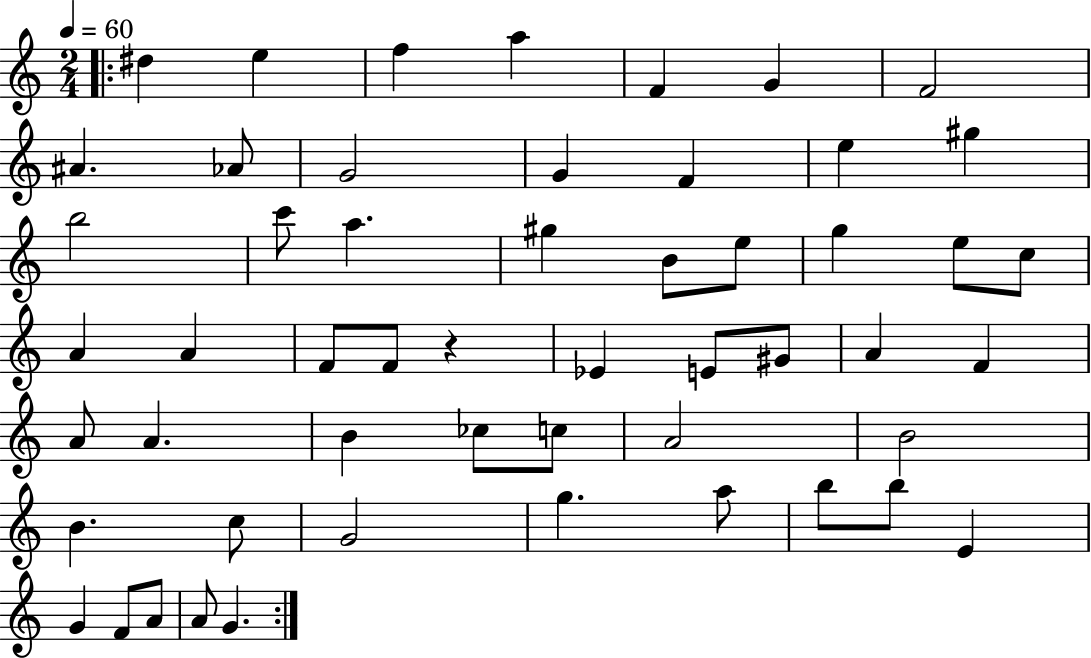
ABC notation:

X:1
T:
M:2/4
L:1/8
Q:1/4=60
K:C
|: ^d2 e2 | f2 a2 | F2 G2 | F4 |
^A3 _A | G4 | G2 F2 | e2 ^g2 |
b4 | c' a3 | ^g2 B e | g2 e c |
A2 A2 | F F z2 | _E2 =E ^G | A2 F2 |
A A3 | B2 _c =c | A4 | B4 |
B3 c | G4 | g3 a | b b E2 |
G2 F A | A G3 :|